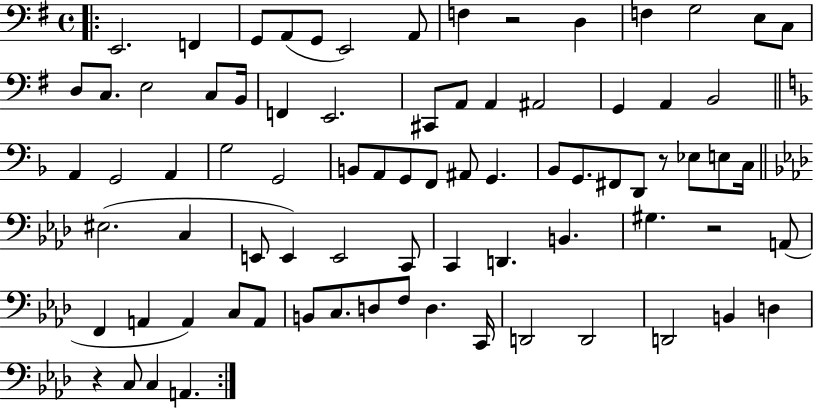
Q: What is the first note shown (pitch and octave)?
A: E2